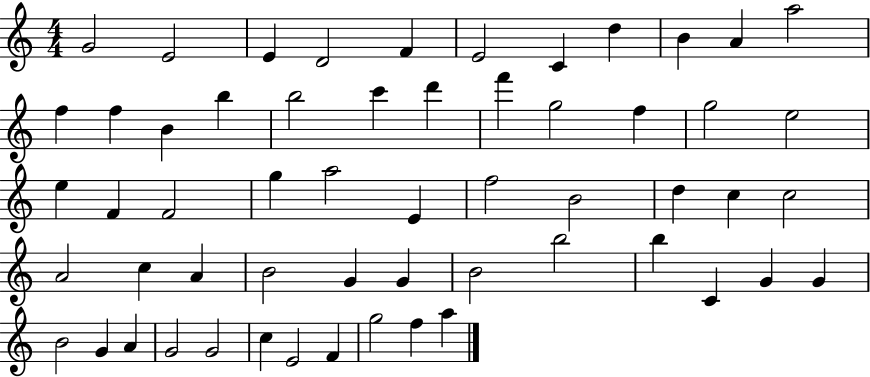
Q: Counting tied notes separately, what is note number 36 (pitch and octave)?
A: C5